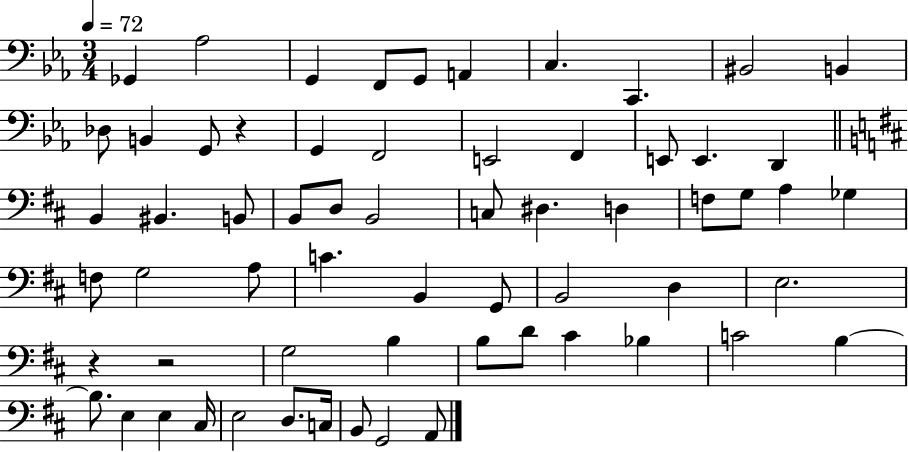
Gb2/q Ab3/h G2/q F2/e G2/e A2/q C3/q. C2/q. B#2/h B2/q Db3/e B2/q G2/e R/q G2/q F2/h E2/h F2/q E2/e E2/q. D2/q B2/q B#2/q. B2/e B2/e D3/e B2/h C3/e D#3/q. D3/q F3/e G3/e A3/q Gb3/q F3/e G3/h A3/e C4/q. B2/q G2/e B2/h D3/q E3/h. R/q R/h G3/h B3/q B3/e D4/e C#4/q Bb3/q C4/h B3/q B3/e. E3/q E3/q C#3/s E3/h D3/e. C3/s B2/e G2/h A2/e